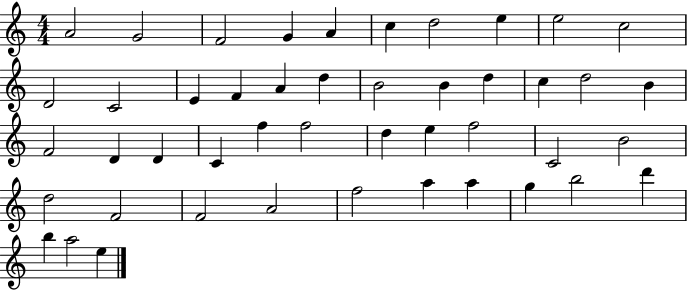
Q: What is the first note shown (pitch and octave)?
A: A4